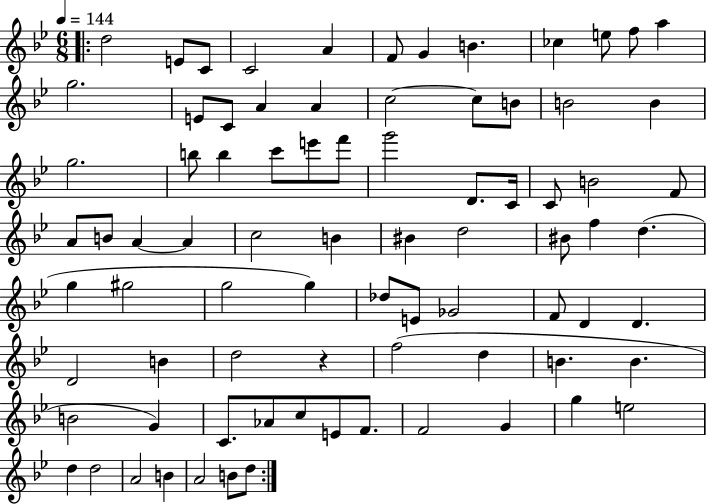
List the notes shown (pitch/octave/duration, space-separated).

D5/h E4/e C4/e C4/h A4/q F4/e G4/q B4/q. Cb5/q E5/e F5/e A5/q G5/h. E4/e C4/e A4/q A4/q C5/h C5/e B4/e B4/h B4/q G5/h. B5/e B5/q C6/e E6/e F6/e G6/h D4/e. C4/s C4/e B4/h F4/e A4/e B4/e A4/q A4/q C5/h B4/q B#4/q D5/h B#4/e F5/q D5/q. G5/q G#5/h G5/h G5/q Db5/e E4/e Gb4/h F4/e D4/q D4/q. D4/h B4/q D5/h R/q F5/h D5/q B4/q. B4/q. B4/h G4/q C4/e. Ab4/e C5/e E4/e F4/e. F4/h G4/q G5/q E5/h D5/q D5/h A4/h B4/q A4/h B4/e D5/e